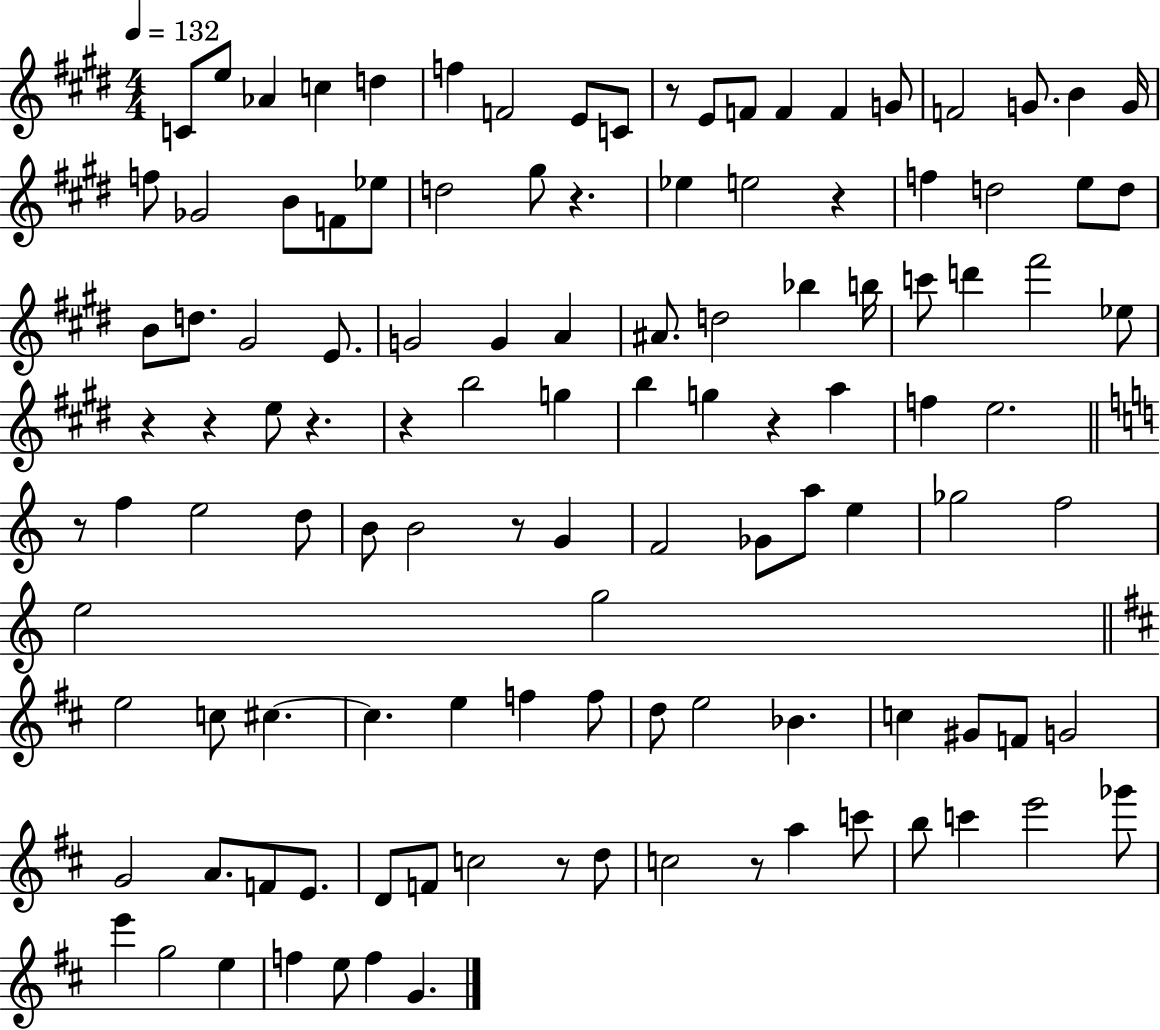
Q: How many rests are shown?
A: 12